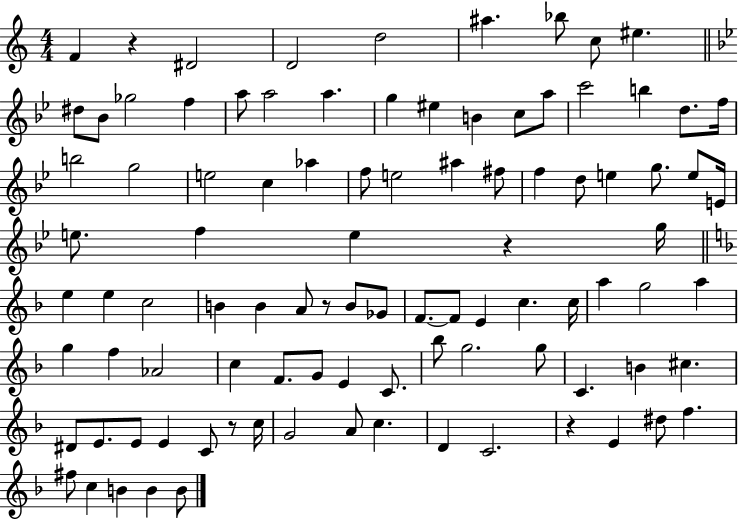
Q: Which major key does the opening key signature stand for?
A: C major